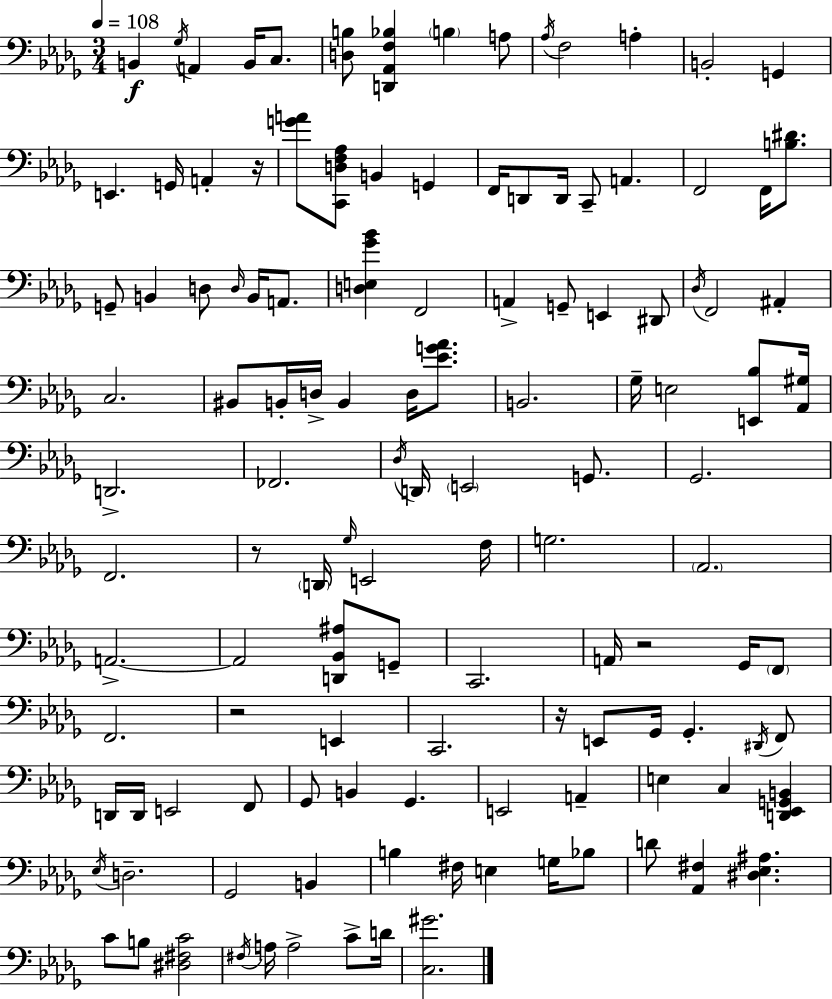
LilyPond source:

{
  \clef bass
  \numericTimeSignature
  \time 3/4
  \key bes \minor
  \tempo 4 = 108
  b,4\f \acciaccatura { ges16 } a,4 b,16 c8. | <d b>8 <d, aes, f bes>4 \parenthesize b4 a8 | \acciaccatura { aes16 } f2 a4-. | b,2-. g,4 | \break e,4. g,16 a,4-. r16 | <g' a'>8 <c, d f aes>8 b,4 g,4 | f,16 d,8 d,16 c,8-- a,4. | f,2 f,16 <b dis'>8. | \break g,8-- b,4 d8 \grace { d16 } b,16 a,8. | <d e ges' bes'>4 f,2 | a,4-> g,8-- e,4 dis,8 | \acciaccatura { des16 } f,2 ais,4-. | \break c2. | bis,8 b,16-. d16-> b,4 d16 <ees' g' aes'>8. | b,2. | ges16-- e2 <e, bes>8 <aes, gis>16 | \break d,2.-> | fes,2. | \acciaccatura { des16 } d,16 \parenthesize e,2 g,8. | ges,2. | \break f,2. | r8 \parenthesize d,16 \grace { ges16 } e,2 f16 | g2. | \parenthesize aes,2. | \break a,2.->~ | a,2 <d, bes, ais>8 g,8-- | c,2. | a,16 r2 ges,16 \parenthesize f,8 | \break f,2. | r2 e,4 | c,2. | r16 e,8 ges,16 ges,4.-. \acciaccatura { dis,16 } f,8 | \break d,16 d,16 e,2 f,8 | ges,8 b,4 ges,4. | e,2 a,4-- | e4 c4 <d, ees, g, b,>4 | \break \acciaccatura { ees16 } d2.-- | ges,2 b,4 | b4 fis16 e4 g16 bes8 | d'8 <aes, fis>4 <dis ees ais>4. | \break c'8 b8 <dis fis c'>2 | \acciaccatura { fis16 } a16 a2-> c'8-> d'16 | <c gis'>2. | \bar "|."
}